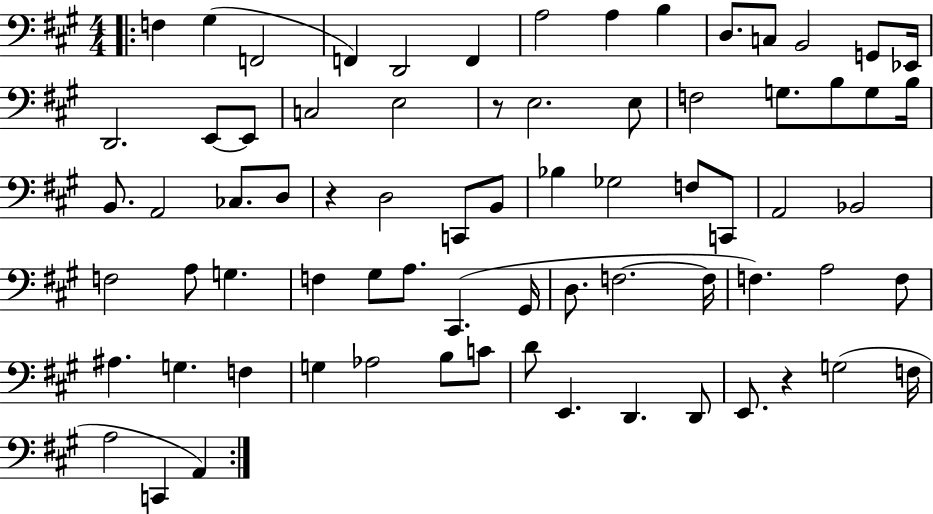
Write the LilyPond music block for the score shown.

{
  \clef bass
  \numericTimeSignature
  \time 4/4
  \key a \major
  \repeat volta 2 { \bar ".|:" f4 gis4( f,2 | f,4) d,2 f,4 | a2 a4 b4 | d8. c8 b,2 g,8 ees,16 | \break d,2. e,8~ e,8 | c2 e2 | r8 e2. e8 | f2 g8. b8 g8 b16 | \break b,8. a,2 ces8. d8 | r4 d2 c,8 b,8 | bes4 ges2 f8 c,8 | a,2 bes,2 | \break f2 a8 g4. | f4 gis8 a8. cis,4.( gis,16 | d8. f2.~ f16 | f4.) a2 f8 | \break ais4. g4. f4 | g4 aes2 b8 c'8 | d'8 e,4. d,4. d,8 | e,8. r4 g2( f16 | \break a2 c,4 a,4) | }
}